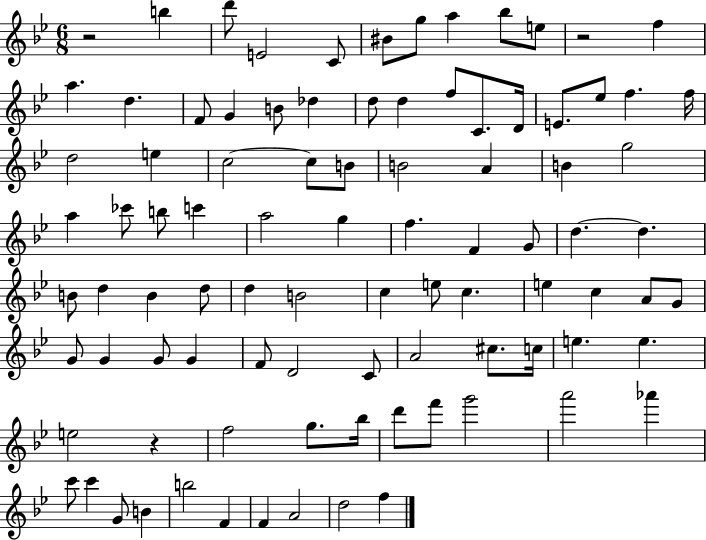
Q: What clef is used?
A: treble